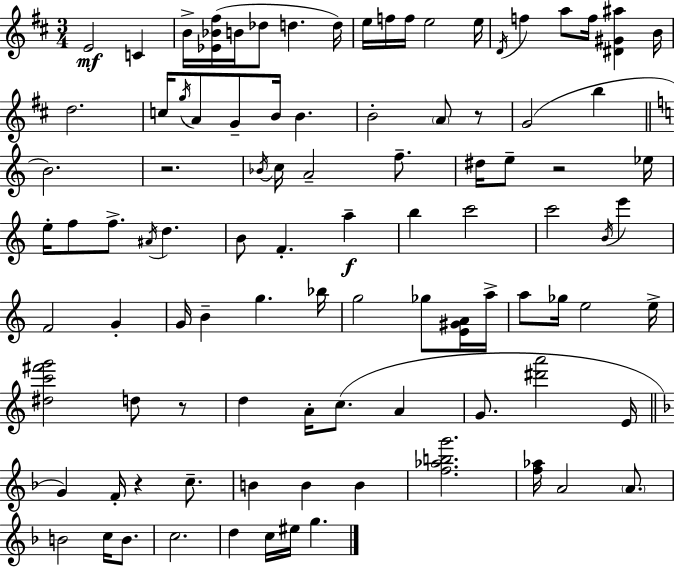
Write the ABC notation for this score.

X:1
T:
M:3/4
L:1/8
K:D
!mf!E4 =C2 | !accent!B/2 ([_E_Bf]/2 =B/2 _d =d3 =d/2) | e/2 =f/2 =f/2 e4 e/2 | {/D/2} =f2 a =f/2 [^D^G^a]2 B/2 |
d6 | =c/2 {/g/2} A !tenuto!G B/2 B3 | .B4 A z | (G4 b2 ||
K:C
B6) | z6 | {/_B/2} c/2 !tenuto!A4 !tenuto!f3/2 | ^d/2 !tenuto!e z4 _e/2 |
.e/2 f !accent!f3/2 {/^A/2} d3 | B .F3 !f!!tenuto!a2 | b2 c'4 | c'4 {/B/2} e'2 |
F4 .G2 | G/2 !tenuto!B2 g3 _b/2 | g4 _g [E^GA]/2 !accent!a/2 | a _g/2 e4 !accent!e/2 |
[^dc'^f'g']4 =d z | d2 .A/2 (c3/2 A2 | G3/2 [^d'a']4 E/2 ||
K:F
G2) .F/2 z2 !tenuto!c3/2 | =B2 =B2 =B2 | [f_a=bg']6 | [f_a]/2 =A4 =A3/2 |
=B4 c/2 =B3/2 | c6 | d2 c/2 ^e/2 g3 |]